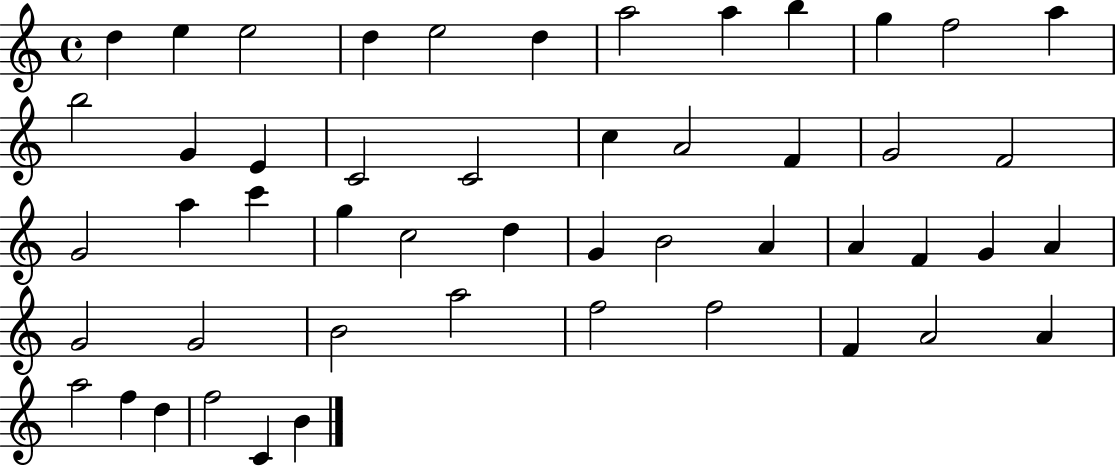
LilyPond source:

{
  \clef treble
  \time 4/4
  \defaultTimeSignature
  \key c \major
  d''4 e''4 e''2 | d''4 e''2 d''4 | a''2 a''4 b''4 | g''4 f''2 a''4 | \break b''2 g'4 e'4 | c'2 c'2 | c''4 a'2 f'4 | g'2 f'2 | \break g'2 a''4 c'''4 | g''4 c''2 d''4 | g'4 b'2 a'4 | a'4 f'4 g'4 a'4 | \break g'2 g'2 | b'2 a''2 | f''2 f''2 | f'4 a'2 a'4 | \break a''2 f''4 d''4 | f''2 c'4 b'4 | \bar "|."
}